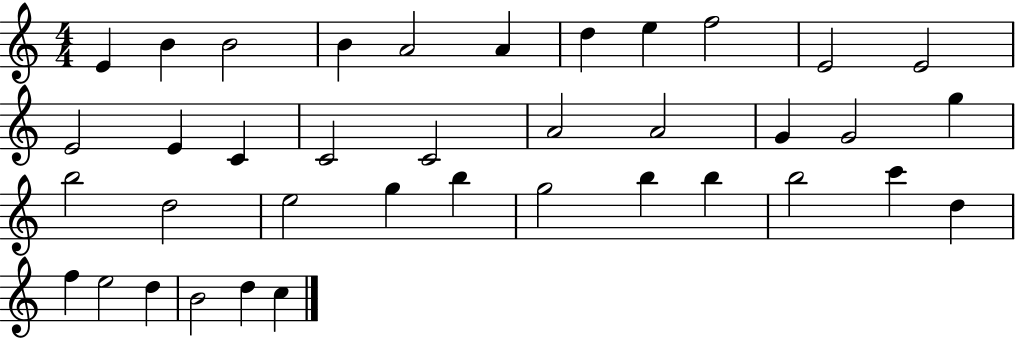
E4/q B4/q B4/h B4/q A4/h A4/q D5/q E5/q F5/h E4/h E4/h E4/h E4/q C4/q C4/h C4/h A4/h A4/h G4/q G4/h G5/q B5/h D5/h E5/h G5/q B5/q G5/h B5/q B5/q B5/h C6/q D5/q F5/q E5/h D5/q B4/h D5/q C5/q